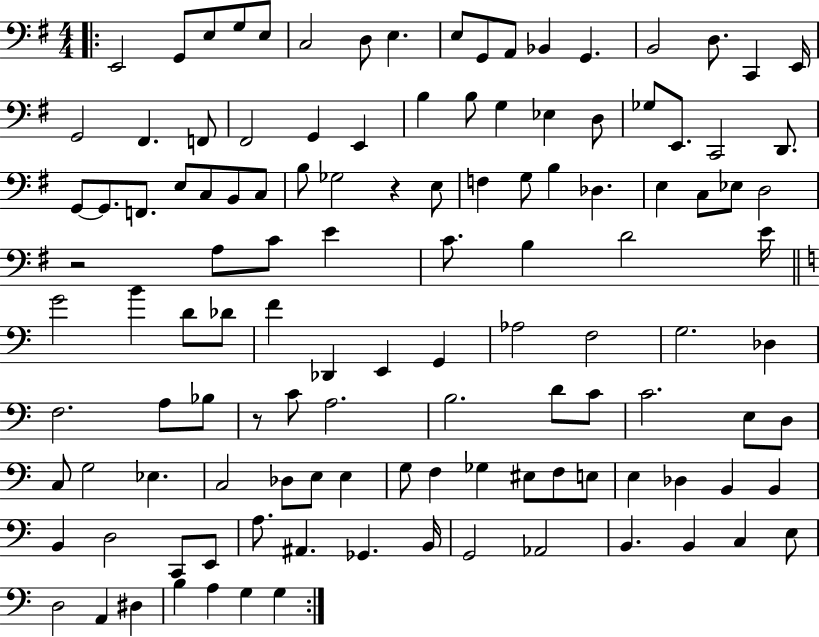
{
  \clef bass
  \numericTimeSignature
  \time 4/4
  \key g \major
  \repeat volta 2 { \bar ".|:" e,2 g,8 e8 g8 e8 | c2 d8 e4. | e8 g,8 a,8 bes,4 g,4. | b,2 d8. c,4 e,16 | \break g,2 fis,4. f,8 | fis,2 g,4 e,4 | b4 b8 g4 ees4 d8 | ges8 e,8. c,2 d,8. | \break g,8~ g,8. f,8. e8 c8 b,8 c8 | b8 ges2 r4 e8 | f4 g8 b4 des4. | e4 c8 ees8 d2 | \break r2 a8 c'8 e'4 | c'8. b4 d'2 e'16 | \bar "||" \break \key c \major g'2 b'4 d'8 des'8 | f'4 des,4 e,4 g,4 | aes2 f2 | g2. des4 | \break f2. a8 bes8 | r8 c'8 a2. | b2. d'8 c'8 | c'2. e8 d8 | \break c8 g2 ees4. | c2 des8 e8 e4 | g8 f4 ges4 eis8 f8 e8 | e4 des4 b,4 b,4 | \break b,4 d2 c,8 e,8 | a8. ais,4. ges,4. b,16 | g,2 aes,2 | b,4. b,4 c4 e8 | \break d2 a,4 dis4 | b4 a4 g4 g4 | }
}